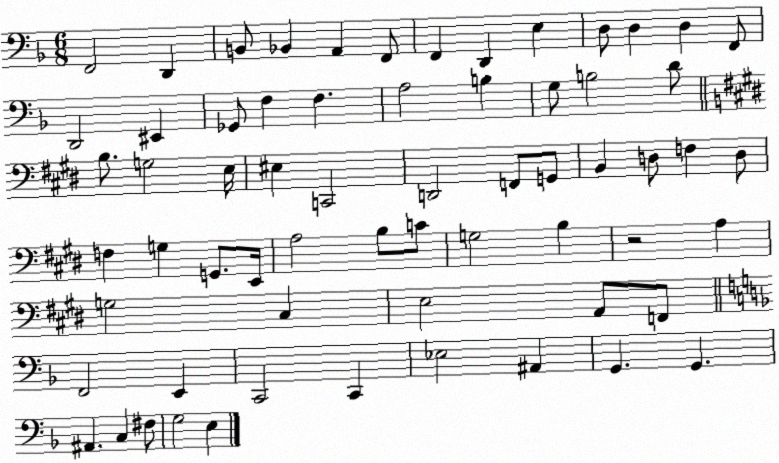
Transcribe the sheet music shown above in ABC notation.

X:1
T:
M:6/8
L:1/8
K:F clef=bass
F,,4 D,,2 | =B,, _B,,2 A,,2 F,, | F,,2 D,,2 E,2 | D, D,2 D,2 F,, |
D,,4 ^E,,2 | _G,, F,2 F,3 | A,4 =B,2 | G, =B,4 D ||
K:E clef=bass
B,3/2 =G,4 E,/2 | ^E,2 =C,,4 | =D,,4 =F,, =G,, | B,,2 =D, =F,2 =D, |
=F,2 =G,2 =G,,3/2 E,,/2 | A,4 B, =C | =G,4 B,2 | z4 A,2 |
=G,4 C,2 | E,4 A,, =F,, ||
K:Dm clef=bass
F,,4 E,,2 | C,,4 C,,2 | _E,4 ^A,,2 | G,,3 G,,3 |
^A,,3 C,2 ^F, | G,4 E,2 |]